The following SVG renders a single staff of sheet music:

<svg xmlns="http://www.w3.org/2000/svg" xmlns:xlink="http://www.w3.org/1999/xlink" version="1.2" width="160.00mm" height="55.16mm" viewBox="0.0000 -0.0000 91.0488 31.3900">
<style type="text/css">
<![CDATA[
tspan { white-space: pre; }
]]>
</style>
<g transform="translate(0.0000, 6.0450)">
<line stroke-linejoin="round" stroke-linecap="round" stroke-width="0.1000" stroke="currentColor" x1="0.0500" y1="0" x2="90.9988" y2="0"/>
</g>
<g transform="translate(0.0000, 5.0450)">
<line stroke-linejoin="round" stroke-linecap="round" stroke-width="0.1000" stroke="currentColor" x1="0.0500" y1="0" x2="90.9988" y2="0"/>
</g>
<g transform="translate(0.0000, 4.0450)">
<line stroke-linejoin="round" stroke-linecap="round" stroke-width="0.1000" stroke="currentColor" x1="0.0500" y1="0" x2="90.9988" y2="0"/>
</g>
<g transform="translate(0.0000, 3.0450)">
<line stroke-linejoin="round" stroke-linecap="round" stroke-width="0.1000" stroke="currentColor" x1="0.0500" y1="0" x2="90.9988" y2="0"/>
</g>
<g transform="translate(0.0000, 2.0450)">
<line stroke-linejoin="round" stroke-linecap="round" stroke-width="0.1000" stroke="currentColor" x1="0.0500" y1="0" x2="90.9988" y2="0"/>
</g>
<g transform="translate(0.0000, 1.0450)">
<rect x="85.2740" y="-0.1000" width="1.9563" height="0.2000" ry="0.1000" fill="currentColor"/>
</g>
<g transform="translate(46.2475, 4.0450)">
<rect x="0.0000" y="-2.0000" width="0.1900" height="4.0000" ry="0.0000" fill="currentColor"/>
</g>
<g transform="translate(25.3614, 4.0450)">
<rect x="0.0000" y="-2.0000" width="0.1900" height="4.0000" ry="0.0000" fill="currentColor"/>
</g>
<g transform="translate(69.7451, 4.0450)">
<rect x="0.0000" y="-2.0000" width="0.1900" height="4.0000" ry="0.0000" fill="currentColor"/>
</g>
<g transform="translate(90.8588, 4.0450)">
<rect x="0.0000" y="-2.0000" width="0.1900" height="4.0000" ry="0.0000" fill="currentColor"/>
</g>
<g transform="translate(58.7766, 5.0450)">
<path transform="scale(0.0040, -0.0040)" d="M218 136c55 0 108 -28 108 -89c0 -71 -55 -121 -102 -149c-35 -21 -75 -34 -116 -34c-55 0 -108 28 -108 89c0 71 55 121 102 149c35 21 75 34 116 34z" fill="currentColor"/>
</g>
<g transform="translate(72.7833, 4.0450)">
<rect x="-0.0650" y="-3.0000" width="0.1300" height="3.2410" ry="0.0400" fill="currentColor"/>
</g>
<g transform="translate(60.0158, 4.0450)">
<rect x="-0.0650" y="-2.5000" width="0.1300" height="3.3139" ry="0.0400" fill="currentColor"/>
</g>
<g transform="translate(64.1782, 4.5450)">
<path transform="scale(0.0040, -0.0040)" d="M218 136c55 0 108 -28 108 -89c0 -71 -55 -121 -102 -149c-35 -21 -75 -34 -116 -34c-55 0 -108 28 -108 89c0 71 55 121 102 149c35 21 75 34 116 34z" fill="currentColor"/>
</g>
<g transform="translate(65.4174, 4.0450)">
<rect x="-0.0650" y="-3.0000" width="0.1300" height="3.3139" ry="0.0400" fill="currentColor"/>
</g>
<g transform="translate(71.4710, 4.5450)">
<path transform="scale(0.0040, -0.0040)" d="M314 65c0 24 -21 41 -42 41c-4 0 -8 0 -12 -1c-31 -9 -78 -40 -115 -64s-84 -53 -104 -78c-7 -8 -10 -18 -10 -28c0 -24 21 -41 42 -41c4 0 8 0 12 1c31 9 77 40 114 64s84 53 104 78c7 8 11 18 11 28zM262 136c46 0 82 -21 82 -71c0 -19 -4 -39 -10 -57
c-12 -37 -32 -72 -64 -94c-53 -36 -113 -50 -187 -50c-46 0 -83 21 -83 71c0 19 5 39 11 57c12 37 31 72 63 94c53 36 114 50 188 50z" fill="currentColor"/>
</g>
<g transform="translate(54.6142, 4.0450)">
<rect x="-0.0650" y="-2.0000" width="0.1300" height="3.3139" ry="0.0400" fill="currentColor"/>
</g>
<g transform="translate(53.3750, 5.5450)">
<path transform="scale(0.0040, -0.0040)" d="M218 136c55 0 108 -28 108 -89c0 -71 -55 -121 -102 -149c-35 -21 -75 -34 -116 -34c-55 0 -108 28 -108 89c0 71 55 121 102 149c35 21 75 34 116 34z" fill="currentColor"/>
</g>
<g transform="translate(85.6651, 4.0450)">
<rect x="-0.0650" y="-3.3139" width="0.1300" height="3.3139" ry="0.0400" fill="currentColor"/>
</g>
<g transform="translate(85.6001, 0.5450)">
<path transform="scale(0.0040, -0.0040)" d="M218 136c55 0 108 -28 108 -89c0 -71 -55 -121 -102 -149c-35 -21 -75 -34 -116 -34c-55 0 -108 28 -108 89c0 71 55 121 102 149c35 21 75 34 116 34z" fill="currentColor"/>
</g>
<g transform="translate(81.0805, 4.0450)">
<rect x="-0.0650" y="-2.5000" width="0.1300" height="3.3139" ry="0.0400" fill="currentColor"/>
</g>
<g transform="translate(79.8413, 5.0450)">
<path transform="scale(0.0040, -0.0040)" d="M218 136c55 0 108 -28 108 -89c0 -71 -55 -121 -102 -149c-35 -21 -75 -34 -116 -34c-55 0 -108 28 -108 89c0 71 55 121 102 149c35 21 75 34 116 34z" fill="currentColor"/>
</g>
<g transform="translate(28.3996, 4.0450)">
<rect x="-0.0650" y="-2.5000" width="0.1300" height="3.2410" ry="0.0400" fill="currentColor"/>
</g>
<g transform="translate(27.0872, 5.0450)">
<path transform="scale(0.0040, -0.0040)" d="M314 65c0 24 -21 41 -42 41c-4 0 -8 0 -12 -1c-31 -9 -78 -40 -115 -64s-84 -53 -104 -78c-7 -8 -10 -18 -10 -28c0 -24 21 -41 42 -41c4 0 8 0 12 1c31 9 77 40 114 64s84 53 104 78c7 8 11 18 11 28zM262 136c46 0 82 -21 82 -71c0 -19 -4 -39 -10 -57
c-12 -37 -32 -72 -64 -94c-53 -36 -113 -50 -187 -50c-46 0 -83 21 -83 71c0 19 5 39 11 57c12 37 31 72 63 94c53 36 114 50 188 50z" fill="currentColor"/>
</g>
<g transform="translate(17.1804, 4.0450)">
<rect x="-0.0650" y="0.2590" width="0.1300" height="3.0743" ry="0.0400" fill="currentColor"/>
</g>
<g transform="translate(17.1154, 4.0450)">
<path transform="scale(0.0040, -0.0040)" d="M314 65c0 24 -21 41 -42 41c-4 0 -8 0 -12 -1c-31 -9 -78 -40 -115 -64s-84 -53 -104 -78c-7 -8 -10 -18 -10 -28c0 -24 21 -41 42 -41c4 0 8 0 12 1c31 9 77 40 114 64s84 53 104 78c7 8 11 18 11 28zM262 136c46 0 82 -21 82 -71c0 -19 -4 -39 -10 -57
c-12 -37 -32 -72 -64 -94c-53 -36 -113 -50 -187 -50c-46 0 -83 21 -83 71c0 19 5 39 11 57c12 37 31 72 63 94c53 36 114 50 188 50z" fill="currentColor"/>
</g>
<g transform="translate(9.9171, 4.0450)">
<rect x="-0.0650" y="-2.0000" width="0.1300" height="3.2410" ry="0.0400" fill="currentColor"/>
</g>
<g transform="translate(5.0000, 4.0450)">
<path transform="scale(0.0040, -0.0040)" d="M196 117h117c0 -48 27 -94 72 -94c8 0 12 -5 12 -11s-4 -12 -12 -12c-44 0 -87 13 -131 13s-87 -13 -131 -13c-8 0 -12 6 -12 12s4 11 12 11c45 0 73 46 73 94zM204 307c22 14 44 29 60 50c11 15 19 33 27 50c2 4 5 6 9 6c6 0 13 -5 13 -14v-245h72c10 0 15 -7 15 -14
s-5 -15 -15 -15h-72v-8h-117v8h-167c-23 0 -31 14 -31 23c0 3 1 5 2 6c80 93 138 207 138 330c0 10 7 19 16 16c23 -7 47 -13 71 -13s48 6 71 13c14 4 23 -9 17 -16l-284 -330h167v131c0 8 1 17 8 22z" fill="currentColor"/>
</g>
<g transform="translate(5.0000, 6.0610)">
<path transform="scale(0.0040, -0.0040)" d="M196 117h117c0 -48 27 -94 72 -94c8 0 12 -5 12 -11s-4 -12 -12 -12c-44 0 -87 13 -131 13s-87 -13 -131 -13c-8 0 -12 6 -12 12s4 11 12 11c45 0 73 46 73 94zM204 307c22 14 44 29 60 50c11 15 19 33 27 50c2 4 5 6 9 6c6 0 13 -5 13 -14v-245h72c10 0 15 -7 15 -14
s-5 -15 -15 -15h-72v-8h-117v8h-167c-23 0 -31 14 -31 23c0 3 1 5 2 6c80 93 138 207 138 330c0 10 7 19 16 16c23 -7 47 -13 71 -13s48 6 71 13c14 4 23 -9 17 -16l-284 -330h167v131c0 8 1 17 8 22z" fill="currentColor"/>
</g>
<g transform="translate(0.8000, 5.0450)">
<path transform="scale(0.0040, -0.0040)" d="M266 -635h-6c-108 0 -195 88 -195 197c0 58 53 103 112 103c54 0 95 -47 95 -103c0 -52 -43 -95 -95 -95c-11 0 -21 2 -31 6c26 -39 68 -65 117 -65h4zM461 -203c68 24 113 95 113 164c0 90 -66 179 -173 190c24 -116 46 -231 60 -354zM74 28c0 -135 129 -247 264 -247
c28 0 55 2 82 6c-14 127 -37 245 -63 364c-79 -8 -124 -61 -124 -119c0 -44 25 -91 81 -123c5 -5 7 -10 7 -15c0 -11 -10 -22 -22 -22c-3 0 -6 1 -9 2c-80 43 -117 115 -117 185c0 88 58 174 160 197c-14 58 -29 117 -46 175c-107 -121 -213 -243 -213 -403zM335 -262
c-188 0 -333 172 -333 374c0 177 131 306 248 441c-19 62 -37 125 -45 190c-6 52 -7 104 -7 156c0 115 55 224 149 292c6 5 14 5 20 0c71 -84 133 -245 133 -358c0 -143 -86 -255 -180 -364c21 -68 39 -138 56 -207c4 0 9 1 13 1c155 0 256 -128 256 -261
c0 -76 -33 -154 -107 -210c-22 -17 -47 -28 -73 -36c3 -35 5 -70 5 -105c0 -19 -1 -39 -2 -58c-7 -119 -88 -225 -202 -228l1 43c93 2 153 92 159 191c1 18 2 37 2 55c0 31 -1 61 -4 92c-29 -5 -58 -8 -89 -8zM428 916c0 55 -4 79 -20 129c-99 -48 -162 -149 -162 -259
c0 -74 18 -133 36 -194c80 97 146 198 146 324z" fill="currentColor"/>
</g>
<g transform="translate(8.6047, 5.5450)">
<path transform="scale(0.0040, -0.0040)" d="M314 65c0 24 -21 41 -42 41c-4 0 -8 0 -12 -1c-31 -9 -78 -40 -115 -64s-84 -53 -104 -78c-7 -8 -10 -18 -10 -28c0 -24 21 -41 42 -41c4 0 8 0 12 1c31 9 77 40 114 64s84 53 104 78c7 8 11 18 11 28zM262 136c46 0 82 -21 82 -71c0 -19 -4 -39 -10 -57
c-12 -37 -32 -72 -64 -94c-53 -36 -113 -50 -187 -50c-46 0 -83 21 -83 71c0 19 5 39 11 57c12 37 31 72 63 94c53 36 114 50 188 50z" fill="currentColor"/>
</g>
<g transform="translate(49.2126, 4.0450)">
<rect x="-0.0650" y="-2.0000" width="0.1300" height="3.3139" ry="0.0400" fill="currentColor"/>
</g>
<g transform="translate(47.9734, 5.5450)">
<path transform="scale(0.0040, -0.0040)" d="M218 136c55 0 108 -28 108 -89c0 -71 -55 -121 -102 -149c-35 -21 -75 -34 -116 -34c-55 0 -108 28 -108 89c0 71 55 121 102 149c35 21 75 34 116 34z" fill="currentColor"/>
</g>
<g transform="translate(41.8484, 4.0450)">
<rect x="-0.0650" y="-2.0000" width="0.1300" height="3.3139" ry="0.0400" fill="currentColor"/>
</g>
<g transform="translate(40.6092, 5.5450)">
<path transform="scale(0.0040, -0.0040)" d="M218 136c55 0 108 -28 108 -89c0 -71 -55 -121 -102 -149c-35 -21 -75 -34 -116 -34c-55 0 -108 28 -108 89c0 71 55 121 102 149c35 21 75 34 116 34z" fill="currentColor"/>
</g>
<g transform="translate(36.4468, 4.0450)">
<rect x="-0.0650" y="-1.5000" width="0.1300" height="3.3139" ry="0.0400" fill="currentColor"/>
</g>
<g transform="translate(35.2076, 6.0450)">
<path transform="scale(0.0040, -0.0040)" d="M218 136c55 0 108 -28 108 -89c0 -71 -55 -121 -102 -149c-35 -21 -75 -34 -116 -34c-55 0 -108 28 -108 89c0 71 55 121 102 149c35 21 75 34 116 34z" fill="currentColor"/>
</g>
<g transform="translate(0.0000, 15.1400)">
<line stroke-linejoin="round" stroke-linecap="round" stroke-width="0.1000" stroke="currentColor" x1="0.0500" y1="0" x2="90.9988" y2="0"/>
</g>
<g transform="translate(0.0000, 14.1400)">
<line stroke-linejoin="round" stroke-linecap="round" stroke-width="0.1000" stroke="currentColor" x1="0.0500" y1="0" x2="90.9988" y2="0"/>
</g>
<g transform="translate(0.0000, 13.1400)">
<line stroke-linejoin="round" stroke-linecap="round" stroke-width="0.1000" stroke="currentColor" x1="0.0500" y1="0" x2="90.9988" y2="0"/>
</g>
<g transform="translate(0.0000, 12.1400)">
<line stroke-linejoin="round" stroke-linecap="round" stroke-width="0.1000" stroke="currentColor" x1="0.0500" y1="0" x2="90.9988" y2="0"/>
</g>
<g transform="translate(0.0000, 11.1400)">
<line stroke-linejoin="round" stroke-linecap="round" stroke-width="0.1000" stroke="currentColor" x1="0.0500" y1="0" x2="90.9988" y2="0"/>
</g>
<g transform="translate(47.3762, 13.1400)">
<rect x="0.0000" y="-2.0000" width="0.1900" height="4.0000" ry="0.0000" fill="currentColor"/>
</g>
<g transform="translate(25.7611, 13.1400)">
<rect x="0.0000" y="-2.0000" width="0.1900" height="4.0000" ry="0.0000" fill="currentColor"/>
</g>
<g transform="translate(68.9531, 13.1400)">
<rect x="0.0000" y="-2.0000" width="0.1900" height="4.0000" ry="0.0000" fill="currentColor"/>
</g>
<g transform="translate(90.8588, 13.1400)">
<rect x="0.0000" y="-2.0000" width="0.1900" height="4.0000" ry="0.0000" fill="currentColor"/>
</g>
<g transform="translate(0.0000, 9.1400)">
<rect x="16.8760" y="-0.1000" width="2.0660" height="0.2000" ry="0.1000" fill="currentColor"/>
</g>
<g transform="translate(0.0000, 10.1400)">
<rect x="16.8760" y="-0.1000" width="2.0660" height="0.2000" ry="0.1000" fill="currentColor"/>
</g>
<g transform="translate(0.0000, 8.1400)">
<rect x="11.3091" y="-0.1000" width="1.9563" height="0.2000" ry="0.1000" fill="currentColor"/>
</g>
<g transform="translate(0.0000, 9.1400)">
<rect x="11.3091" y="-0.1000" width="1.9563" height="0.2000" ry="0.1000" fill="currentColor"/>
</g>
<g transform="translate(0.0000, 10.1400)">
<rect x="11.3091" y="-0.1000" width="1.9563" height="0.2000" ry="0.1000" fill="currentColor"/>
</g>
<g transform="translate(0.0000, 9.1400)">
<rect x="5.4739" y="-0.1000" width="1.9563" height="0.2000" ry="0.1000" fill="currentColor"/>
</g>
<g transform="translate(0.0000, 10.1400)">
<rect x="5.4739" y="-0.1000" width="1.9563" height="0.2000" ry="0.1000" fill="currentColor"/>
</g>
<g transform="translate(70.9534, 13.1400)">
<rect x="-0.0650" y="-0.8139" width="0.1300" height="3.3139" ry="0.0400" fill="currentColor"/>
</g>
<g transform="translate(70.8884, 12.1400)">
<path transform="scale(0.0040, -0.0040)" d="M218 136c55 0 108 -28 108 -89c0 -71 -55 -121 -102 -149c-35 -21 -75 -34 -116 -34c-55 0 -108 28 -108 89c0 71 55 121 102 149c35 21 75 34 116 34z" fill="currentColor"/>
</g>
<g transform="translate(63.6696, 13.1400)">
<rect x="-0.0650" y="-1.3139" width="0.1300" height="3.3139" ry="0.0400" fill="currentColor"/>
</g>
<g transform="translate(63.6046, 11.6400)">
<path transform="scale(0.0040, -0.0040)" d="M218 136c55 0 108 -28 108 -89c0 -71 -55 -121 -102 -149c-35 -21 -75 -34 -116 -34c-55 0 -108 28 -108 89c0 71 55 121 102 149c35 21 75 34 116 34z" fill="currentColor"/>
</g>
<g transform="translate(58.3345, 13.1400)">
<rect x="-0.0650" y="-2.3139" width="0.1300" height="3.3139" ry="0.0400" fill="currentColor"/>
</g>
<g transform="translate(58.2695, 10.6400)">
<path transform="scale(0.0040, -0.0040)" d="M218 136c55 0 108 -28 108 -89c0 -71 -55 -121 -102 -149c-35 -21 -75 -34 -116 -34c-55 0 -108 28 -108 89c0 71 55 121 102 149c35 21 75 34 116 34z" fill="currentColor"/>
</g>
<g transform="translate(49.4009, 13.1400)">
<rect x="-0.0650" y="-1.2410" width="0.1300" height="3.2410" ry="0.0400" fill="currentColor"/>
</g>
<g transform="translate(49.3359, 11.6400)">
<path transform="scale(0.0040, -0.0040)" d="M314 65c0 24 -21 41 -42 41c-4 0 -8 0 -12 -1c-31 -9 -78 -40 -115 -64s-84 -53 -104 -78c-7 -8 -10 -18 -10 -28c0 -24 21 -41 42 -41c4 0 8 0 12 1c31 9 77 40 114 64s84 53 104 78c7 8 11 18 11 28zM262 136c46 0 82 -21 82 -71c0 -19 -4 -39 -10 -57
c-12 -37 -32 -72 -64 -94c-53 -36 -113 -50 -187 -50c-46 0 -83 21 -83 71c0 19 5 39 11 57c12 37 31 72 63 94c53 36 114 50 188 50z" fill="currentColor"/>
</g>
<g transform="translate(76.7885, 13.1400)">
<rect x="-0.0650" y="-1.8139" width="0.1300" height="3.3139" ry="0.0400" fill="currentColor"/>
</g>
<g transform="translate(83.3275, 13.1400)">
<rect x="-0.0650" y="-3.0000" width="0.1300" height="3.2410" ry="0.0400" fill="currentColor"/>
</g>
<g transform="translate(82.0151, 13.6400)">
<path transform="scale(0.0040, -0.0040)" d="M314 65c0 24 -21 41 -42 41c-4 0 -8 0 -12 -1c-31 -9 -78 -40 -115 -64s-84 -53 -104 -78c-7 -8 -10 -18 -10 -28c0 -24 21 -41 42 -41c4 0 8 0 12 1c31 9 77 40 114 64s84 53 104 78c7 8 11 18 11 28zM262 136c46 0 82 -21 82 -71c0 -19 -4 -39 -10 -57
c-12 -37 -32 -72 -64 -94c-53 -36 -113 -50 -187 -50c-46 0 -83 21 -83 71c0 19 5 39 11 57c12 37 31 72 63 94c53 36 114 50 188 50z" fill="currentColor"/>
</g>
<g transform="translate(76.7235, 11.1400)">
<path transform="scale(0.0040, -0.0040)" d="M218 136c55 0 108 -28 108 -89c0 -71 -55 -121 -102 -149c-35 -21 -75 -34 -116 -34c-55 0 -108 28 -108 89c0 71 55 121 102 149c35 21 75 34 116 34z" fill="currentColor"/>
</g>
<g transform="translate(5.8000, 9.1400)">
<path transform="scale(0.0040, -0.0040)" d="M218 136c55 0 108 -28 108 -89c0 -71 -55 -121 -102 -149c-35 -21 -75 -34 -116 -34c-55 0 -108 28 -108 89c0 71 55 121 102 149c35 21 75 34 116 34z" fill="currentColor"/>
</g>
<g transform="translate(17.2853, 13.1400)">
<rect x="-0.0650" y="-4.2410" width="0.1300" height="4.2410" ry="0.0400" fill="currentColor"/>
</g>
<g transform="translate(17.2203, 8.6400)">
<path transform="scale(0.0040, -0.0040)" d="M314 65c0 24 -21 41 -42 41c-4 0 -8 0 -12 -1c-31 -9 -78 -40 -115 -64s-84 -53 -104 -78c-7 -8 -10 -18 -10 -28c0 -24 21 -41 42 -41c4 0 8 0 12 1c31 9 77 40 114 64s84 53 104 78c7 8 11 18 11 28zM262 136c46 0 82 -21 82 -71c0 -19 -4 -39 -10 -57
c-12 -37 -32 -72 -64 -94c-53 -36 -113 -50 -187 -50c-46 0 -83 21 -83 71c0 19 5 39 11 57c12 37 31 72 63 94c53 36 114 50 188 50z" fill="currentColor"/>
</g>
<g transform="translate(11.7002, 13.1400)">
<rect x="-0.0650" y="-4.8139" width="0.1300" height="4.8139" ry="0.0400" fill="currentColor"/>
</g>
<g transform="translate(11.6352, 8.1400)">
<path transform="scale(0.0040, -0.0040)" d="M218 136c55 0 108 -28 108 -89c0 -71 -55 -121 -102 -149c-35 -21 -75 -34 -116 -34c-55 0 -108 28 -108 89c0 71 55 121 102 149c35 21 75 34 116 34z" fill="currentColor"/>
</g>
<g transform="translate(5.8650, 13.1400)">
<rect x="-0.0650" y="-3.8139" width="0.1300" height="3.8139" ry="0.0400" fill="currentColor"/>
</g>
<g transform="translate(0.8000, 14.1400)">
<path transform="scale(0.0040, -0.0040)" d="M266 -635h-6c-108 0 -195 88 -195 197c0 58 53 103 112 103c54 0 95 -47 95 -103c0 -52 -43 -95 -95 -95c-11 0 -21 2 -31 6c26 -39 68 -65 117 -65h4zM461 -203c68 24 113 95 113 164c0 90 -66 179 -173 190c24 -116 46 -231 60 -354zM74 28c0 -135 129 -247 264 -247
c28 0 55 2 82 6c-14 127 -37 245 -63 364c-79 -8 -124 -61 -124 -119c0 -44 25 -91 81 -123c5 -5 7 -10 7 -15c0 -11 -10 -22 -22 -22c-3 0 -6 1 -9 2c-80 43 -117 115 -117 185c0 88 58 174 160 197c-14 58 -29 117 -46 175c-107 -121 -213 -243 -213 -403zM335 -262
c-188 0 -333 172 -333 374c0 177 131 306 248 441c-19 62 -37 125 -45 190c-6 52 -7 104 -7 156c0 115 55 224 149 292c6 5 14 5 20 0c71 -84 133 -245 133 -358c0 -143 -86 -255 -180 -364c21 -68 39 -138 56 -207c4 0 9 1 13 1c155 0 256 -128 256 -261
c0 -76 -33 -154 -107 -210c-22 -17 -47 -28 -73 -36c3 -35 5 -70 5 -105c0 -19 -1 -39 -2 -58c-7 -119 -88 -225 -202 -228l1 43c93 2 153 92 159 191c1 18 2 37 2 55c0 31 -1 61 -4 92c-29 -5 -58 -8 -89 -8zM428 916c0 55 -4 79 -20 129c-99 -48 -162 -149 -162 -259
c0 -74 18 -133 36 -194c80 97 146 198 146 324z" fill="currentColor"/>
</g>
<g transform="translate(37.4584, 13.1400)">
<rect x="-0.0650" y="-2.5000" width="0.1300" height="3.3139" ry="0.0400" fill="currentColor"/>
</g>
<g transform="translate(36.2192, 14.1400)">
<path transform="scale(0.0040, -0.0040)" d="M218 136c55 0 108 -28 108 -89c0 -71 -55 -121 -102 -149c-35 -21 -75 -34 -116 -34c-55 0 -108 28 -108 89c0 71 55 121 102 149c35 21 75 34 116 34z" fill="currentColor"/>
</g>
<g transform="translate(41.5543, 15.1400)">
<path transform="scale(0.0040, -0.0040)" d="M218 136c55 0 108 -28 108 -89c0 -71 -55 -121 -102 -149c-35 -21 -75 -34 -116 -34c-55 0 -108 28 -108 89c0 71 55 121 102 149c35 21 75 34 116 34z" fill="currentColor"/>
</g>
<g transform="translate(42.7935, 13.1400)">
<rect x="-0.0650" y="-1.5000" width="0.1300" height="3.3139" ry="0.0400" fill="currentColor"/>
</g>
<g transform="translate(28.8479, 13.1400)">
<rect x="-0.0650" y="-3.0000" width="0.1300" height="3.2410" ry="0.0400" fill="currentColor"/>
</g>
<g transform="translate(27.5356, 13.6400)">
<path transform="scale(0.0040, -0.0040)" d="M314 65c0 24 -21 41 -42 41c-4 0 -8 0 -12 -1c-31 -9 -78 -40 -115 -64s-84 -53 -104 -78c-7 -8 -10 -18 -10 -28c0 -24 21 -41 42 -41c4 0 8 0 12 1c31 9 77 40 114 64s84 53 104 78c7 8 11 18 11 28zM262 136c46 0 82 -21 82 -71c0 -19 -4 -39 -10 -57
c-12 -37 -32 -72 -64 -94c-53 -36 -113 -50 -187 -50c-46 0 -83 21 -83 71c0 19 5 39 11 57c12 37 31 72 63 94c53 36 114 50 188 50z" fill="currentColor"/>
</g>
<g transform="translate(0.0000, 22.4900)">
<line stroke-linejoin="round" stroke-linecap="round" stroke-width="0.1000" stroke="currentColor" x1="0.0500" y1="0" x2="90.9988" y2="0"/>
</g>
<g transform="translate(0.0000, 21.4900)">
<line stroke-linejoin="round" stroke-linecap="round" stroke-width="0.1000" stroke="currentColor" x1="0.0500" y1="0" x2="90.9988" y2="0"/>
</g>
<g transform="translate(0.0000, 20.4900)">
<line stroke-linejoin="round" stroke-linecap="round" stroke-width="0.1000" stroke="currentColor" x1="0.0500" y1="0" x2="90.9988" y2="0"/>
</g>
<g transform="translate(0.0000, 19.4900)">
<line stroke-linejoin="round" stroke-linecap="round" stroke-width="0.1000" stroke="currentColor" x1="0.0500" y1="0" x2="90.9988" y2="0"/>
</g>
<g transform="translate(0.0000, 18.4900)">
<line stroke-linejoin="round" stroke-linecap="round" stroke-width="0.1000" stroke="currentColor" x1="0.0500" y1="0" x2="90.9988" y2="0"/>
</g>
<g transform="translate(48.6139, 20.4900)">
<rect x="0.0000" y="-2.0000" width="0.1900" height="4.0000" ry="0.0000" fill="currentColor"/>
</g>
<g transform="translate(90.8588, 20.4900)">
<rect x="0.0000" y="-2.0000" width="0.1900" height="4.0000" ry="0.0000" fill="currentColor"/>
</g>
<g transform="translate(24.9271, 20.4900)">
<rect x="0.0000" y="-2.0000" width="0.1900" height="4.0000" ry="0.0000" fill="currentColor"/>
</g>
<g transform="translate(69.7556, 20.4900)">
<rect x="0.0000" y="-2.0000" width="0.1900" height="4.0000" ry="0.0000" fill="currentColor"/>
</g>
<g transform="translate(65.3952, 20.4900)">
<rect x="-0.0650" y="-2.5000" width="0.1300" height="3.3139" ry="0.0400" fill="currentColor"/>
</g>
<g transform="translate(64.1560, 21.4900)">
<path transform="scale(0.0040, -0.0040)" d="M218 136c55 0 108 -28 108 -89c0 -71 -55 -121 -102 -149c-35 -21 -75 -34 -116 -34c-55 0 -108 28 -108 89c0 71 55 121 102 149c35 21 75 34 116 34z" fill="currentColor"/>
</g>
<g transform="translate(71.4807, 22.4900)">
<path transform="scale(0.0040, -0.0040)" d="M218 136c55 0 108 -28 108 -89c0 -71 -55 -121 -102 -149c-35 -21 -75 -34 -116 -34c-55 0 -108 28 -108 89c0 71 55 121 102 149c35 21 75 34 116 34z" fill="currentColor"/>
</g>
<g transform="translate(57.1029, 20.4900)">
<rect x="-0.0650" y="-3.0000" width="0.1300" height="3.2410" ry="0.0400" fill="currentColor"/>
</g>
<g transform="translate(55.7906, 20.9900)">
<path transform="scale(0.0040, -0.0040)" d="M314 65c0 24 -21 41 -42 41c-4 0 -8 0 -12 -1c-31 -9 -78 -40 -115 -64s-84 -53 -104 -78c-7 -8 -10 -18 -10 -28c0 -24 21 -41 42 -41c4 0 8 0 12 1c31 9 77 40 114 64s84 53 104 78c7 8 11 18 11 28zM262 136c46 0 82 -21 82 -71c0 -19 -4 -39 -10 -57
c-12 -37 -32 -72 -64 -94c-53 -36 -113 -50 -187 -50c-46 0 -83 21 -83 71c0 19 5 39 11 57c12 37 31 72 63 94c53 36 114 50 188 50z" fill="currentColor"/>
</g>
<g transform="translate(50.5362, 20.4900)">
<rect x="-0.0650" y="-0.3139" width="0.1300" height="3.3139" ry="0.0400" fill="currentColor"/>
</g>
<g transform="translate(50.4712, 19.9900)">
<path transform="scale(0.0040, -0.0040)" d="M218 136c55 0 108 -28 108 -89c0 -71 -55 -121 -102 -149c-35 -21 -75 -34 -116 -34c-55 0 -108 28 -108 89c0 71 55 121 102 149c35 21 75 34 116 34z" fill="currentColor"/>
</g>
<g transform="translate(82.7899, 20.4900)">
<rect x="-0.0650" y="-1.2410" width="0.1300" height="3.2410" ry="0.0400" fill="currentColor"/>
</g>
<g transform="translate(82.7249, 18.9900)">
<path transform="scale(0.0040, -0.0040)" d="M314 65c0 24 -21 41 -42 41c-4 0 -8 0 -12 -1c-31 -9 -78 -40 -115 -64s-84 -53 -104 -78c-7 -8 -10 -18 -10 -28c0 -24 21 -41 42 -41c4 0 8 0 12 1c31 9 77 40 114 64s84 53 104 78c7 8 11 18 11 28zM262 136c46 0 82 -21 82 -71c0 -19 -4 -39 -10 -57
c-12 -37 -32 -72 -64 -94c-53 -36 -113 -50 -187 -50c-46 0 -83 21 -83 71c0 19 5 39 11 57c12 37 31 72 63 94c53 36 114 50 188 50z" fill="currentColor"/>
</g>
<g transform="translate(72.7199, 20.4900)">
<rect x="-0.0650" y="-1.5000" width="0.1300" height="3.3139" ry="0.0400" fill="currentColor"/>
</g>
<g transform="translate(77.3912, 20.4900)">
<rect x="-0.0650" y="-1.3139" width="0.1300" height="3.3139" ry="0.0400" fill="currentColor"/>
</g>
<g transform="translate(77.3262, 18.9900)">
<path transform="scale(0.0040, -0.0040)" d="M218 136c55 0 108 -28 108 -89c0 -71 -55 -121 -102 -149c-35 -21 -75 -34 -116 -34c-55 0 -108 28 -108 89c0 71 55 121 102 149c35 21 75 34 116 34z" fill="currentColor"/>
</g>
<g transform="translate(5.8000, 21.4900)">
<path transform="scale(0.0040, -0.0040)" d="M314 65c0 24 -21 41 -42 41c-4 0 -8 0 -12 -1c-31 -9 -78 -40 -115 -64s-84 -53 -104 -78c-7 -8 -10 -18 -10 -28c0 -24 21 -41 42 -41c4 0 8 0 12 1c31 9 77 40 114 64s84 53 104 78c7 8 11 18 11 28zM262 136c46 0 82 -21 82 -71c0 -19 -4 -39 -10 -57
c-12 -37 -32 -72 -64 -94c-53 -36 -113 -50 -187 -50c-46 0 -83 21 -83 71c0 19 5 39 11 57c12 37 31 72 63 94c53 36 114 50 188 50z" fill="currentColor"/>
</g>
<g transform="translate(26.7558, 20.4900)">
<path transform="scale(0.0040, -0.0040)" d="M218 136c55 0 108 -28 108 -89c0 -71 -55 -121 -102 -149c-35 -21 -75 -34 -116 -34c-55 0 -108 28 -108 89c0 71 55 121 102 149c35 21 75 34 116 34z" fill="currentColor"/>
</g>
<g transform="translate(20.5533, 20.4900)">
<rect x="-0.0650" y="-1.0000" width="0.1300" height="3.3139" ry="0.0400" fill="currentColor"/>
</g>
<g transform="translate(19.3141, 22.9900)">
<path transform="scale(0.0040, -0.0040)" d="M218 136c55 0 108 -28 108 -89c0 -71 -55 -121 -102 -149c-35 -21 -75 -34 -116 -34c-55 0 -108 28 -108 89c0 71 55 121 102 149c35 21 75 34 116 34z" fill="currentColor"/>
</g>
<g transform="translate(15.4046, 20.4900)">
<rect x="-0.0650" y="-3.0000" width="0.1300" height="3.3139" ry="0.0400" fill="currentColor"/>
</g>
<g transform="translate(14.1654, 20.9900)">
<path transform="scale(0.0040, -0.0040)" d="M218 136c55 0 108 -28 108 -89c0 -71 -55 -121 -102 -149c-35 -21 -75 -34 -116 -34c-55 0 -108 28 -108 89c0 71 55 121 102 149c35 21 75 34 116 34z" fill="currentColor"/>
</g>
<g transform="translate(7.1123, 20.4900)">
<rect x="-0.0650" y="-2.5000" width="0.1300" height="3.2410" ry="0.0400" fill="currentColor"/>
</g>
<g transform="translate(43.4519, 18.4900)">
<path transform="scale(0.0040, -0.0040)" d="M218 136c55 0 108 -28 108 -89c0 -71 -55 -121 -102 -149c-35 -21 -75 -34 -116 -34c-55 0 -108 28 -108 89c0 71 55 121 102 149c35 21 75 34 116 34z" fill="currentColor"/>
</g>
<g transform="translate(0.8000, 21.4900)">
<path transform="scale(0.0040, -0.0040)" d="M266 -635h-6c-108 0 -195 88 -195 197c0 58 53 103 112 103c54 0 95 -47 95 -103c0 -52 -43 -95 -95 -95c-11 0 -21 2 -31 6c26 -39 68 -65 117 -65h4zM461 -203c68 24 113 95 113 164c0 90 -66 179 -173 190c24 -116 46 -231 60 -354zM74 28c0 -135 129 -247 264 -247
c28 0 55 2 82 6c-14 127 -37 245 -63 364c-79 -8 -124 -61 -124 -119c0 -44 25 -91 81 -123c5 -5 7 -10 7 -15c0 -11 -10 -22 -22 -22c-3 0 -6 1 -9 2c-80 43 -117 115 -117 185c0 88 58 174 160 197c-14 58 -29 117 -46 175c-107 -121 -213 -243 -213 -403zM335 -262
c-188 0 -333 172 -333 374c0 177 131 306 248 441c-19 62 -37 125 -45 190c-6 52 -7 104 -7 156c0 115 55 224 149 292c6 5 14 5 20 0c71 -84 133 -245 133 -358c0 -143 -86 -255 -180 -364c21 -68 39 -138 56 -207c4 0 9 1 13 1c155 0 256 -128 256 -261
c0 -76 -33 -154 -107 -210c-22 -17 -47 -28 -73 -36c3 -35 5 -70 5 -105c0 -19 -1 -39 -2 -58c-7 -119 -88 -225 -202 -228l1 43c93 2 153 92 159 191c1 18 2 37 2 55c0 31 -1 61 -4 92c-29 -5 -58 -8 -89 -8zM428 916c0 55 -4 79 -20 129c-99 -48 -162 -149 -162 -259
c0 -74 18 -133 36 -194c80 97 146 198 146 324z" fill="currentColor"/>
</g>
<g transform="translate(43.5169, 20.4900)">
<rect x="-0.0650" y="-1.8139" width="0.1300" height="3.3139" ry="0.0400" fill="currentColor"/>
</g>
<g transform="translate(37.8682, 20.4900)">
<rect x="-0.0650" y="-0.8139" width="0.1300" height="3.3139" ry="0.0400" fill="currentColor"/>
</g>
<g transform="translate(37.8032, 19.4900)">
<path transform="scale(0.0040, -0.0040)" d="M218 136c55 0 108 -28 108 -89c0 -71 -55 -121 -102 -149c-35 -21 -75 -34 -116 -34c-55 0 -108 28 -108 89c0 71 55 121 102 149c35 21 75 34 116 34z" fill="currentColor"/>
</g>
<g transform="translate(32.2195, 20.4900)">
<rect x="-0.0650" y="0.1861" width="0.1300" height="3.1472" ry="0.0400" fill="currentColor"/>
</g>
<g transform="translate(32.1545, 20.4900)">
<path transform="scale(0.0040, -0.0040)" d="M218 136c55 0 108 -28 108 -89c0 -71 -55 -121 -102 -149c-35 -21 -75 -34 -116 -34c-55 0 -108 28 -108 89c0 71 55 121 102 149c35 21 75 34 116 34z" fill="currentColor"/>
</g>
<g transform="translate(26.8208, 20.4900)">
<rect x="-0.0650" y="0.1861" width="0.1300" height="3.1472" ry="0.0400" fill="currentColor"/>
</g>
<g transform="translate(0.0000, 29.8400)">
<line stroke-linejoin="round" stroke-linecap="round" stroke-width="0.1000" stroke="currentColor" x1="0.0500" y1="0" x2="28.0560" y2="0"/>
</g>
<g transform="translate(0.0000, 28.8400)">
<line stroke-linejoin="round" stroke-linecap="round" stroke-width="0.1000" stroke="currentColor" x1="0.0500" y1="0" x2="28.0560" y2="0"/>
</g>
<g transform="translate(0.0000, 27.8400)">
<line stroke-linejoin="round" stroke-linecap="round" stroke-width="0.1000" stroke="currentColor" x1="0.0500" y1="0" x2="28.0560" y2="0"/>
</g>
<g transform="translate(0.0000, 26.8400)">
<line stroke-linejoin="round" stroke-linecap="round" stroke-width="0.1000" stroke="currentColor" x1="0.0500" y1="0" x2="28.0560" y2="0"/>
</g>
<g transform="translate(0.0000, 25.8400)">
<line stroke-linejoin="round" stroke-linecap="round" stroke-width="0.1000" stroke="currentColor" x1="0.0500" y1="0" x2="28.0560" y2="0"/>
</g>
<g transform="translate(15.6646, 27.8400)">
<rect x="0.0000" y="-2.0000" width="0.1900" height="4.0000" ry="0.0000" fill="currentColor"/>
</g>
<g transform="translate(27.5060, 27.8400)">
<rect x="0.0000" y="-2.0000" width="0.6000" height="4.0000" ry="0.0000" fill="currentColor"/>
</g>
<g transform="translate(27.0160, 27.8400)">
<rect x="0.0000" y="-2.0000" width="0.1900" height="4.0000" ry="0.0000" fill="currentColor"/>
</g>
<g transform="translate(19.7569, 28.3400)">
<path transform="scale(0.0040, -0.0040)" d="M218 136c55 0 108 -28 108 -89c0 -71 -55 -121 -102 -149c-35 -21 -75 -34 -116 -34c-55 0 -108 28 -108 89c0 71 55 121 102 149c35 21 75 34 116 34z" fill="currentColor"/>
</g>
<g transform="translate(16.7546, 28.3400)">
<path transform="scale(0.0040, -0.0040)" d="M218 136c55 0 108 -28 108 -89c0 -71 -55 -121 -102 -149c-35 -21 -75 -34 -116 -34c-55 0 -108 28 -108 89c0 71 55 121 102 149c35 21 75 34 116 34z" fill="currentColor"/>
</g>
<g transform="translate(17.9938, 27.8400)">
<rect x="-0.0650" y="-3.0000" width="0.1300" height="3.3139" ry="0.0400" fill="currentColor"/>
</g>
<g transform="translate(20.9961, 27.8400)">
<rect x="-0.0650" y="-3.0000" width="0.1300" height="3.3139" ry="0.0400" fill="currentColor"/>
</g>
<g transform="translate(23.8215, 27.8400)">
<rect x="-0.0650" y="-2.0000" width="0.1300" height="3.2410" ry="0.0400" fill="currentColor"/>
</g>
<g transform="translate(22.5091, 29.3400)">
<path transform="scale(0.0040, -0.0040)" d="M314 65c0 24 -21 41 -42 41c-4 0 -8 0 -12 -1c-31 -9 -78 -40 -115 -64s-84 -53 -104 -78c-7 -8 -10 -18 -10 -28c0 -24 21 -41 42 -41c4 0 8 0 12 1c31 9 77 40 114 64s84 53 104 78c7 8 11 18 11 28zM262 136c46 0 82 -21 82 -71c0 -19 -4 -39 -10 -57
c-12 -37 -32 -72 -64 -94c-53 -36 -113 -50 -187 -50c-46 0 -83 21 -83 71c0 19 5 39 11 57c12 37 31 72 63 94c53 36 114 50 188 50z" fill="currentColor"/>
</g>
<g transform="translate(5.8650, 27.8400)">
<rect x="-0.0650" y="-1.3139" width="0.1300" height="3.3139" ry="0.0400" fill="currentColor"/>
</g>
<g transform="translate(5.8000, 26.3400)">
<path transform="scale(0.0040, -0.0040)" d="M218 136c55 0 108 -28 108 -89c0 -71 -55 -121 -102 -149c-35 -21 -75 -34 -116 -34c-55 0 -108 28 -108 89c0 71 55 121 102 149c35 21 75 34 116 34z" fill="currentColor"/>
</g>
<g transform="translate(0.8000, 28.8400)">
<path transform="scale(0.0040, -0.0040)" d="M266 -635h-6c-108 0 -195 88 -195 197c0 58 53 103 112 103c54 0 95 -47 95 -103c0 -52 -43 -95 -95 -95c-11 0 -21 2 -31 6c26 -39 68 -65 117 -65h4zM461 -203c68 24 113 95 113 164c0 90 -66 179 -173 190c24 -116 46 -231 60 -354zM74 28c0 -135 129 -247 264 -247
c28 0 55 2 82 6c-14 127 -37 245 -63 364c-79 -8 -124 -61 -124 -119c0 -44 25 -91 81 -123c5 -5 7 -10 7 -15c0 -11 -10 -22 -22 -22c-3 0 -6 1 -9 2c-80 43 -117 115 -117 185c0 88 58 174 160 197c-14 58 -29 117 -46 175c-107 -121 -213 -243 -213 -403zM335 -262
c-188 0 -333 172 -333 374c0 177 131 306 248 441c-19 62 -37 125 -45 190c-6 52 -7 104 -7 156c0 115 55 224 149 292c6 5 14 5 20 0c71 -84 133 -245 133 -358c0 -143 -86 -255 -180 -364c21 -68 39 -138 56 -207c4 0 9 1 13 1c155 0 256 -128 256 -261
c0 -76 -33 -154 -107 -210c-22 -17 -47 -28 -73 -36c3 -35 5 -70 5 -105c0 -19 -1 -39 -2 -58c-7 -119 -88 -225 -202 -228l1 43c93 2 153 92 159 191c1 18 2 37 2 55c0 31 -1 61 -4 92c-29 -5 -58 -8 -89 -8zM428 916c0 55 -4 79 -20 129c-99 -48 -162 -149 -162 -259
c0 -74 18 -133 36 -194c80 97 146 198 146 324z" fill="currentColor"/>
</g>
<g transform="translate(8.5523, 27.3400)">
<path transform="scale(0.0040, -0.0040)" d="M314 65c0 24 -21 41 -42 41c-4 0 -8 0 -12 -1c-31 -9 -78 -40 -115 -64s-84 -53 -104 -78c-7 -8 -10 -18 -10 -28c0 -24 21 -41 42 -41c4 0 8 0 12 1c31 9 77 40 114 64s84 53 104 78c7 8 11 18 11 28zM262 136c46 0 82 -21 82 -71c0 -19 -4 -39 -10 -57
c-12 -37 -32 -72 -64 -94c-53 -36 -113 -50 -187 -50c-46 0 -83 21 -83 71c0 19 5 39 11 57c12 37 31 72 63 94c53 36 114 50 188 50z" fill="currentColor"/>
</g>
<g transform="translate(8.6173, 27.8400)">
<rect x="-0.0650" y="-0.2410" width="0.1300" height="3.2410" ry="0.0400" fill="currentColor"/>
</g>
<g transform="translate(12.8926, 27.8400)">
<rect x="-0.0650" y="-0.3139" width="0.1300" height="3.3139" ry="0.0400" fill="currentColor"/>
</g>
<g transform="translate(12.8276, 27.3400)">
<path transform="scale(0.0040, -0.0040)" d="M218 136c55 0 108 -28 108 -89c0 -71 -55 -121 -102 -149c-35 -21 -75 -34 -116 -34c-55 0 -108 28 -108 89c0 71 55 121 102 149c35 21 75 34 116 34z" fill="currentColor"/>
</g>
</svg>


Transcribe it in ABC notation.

X:1
T:
M:4/4
L:1/8
K:C
F4 B4 | G4 E2 F2 | F2 F2 G2 A2 | A4 G2 b2 |
c'2 e'2 d'4 | A4 G2 E2 | e4 g2 e2 | d2 f2 A4 |
G4 A2 D2 | B2 B2 d2 f2 | c2 A4 G2 | E2 e2 e4 |
e2 c4 c2 | A2 A2 F4 |]